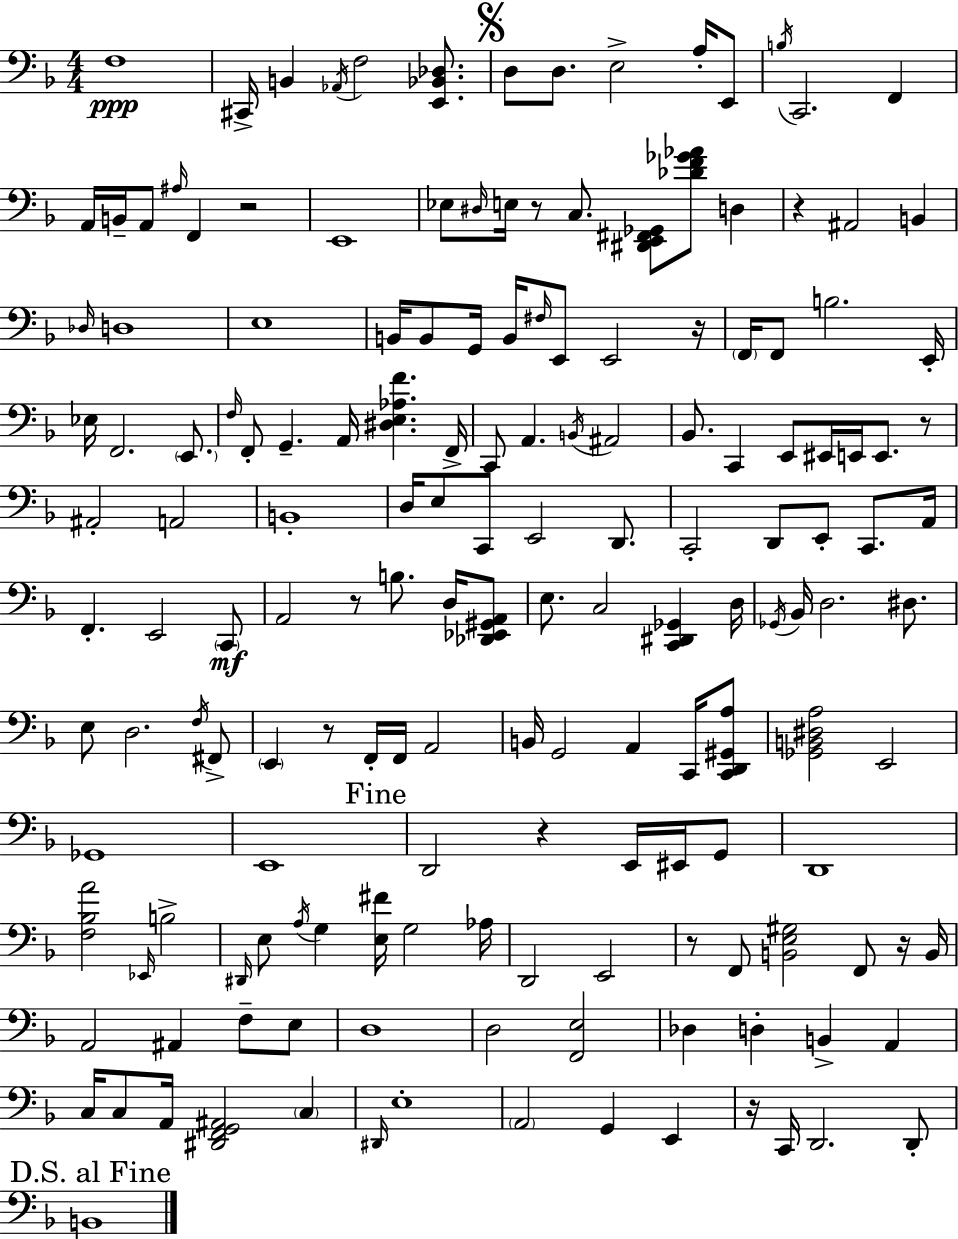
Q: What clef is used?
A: bass